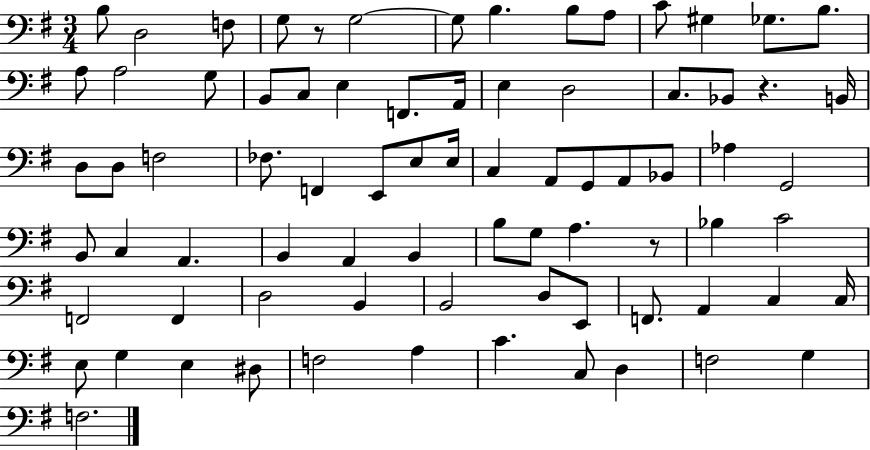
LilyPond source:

{
  \clef bass
  \numericTimeSignature
  \time 3/4
  \key g \major
  b8 d2 f8 | g8 r8 g2~ | g8 b4. b8 a8 | c'8 gis4 ges8. b8. | \break a8 a2 g8 | b,8 c8 e4 f,8. a,16 | e4 d2 | c8. bes,8 r4. b,16 | \break d8 d8 f2 | fes8. f,4 e,8 e8 e16 | c4 a,8 g,8 a,8 bes,8 | aes4 g,2 | \break b,8 c4 a,4. | b,4 a,4 b,4 | b8 g8 a4. r8 | bes4 c'2 | \break f,2 f,4 | d2 b,4 | b,2 d8 e,8 | f,8. a,4 c4 c16 | \break e8 g4 e4 dis8 | f2 a4 | c'4. c8 d4 | f2 g4 | \break f2. | \bar "|."
}